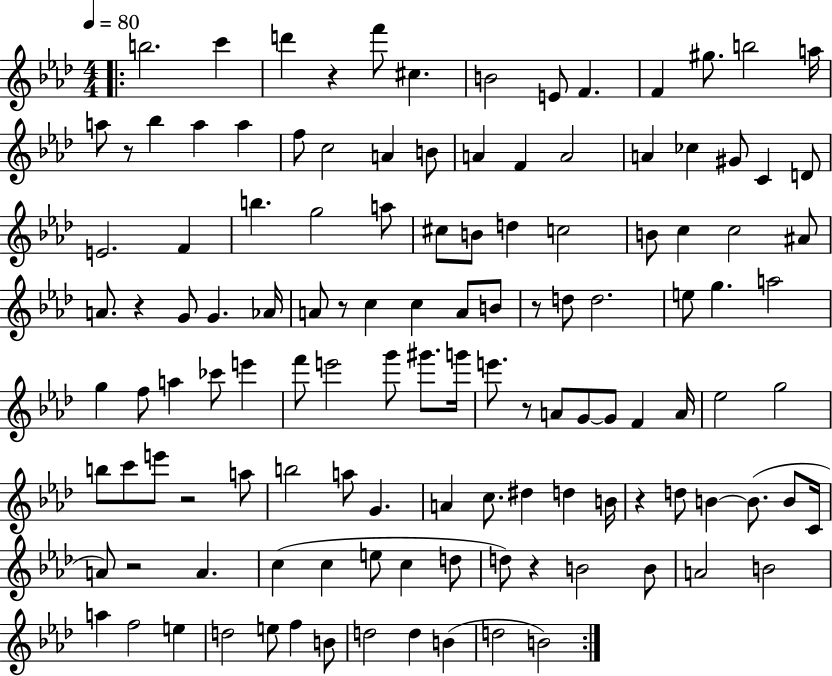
{
  \clef treble
  \numericTimeSignature
  \time 4/4
  \key aes \major
  \tempo 4 = 80
  \repeat volta 2 { \bar ".|:" b''2. c'''4 | d'''4 r4 f'''8 cis''4. | b'2 e'8 f'4. | f'4 gis''8. b''2 a''16 | \break a''8 r8 bes''4 a''4 a''4 | f''8 c''2 a'4 b'8 | a'4 f'4 a'2 | a'4 ces''4 gis'8 c'4 d'8 | \break e'2. f'4 | b''4. g''2 a''8 | cis''8 b'8 d''4 c''2 | b'8 c''4 c''2 ais'8 | \break a'8. r4 g'8 g'4. aes'16 | a'8 r8 c''4 c''4 a'8 b'8 | r8 d''8 d''2. | e''8 g''4. a''2 | \break g''4 f''8 a''4 ces'''8 e'''4 | f'''8 e'''2 g'''8 gis'''8. g'''16 | e'''8. r8 a'8 g'8~ g'8 f'4 a'16 | ees''2 g''2 | \break b''8 c'''8 e'''8 r2 a''8 | b''2 a''8 g'4. | a'4 c''8. dis''4 d''4 b'16 | r4 d''8 b'4~ b'8.( b'8 c'16 | \break a'8) r2 a'4. | c''4( c''4 e''8 c''4 d''8 | d''8) r4 b'2 b'8 | a'2 b'2 | \break a''4 f''2 e''4 | d''2 e''8 f''4 b'8 | d''2 d''4 b'4( | d''2 b'2) | \break }
}